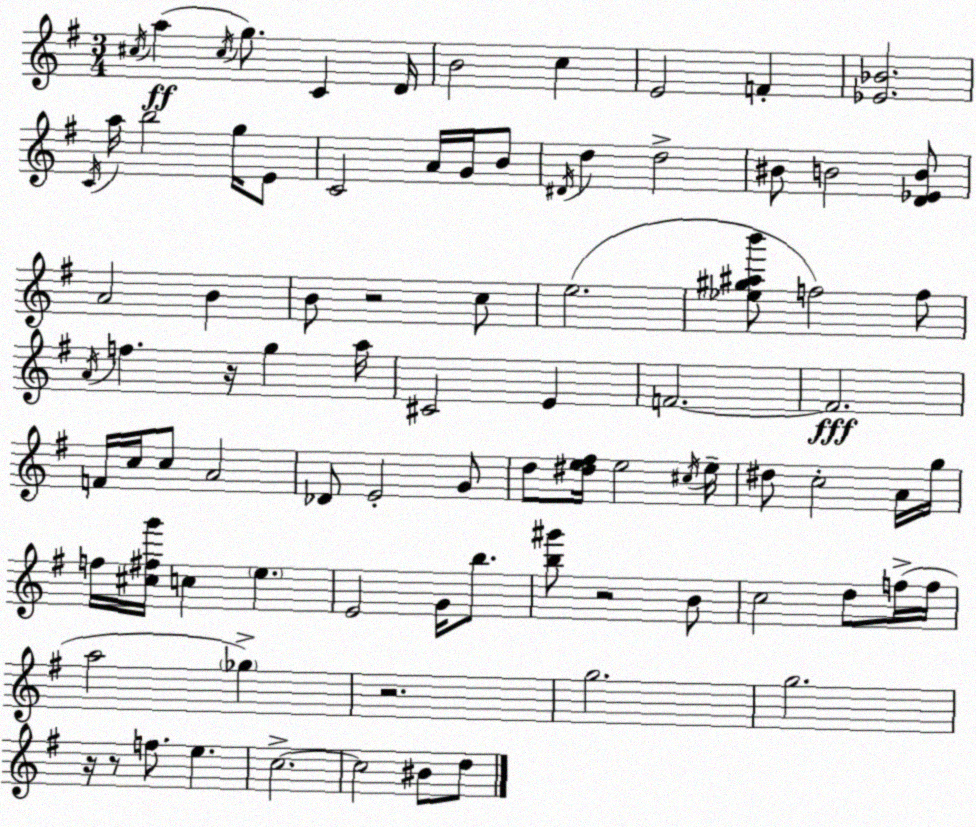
X:1
T:
M:3/4
L:1/8
K:Em
{/^c/2} (!ff!a2 {/^c/2} g3/2) =C2 D/2 | B4 c2 | E4 .=F2 | [_E_B]6 |
{/C/2} a/2 b4 g/2 E | C4 A/2 G/2 B | {/^D/2} =d2 !accent!=d4 | ^B =B4 [D_E=B] |
A4 B2 | B z4 c | (e6 | [_e^g^ab'] =f4) =f |
{/A/2} =f3 z/2 g2 a/2 | ^C4 E2 | =F6- | !fff!=F6 |
=F/2 c/2 c A4 | _D .E4 G | d [^def]/2 e4 {/^c/2} !tenuto!e/2 | ^d .c4 A/2 g/2 |
=f/2 [^c^fg']/2 =c2 e3 | E4 G/2 b3/2 | [b^g'] z4 B | c4 d (!accent!=f/2 =f/2 |
a4 !accent!_g2) | z6 | g6 | g6 |
z/2 z =f3/2 e3 | !accent!c6- | c4 ^B d |]